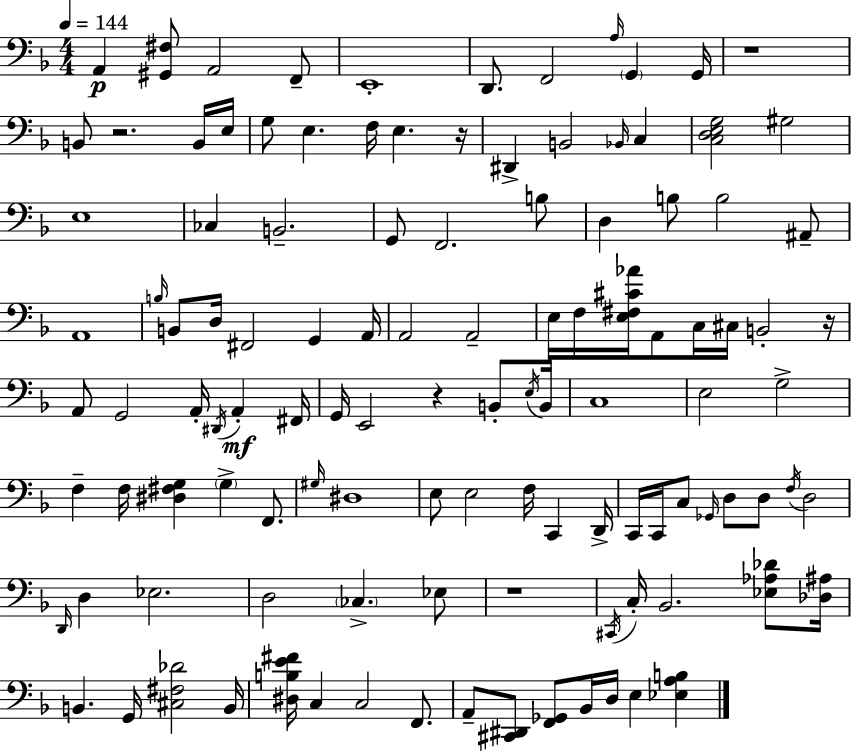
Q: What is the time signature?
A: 4/4